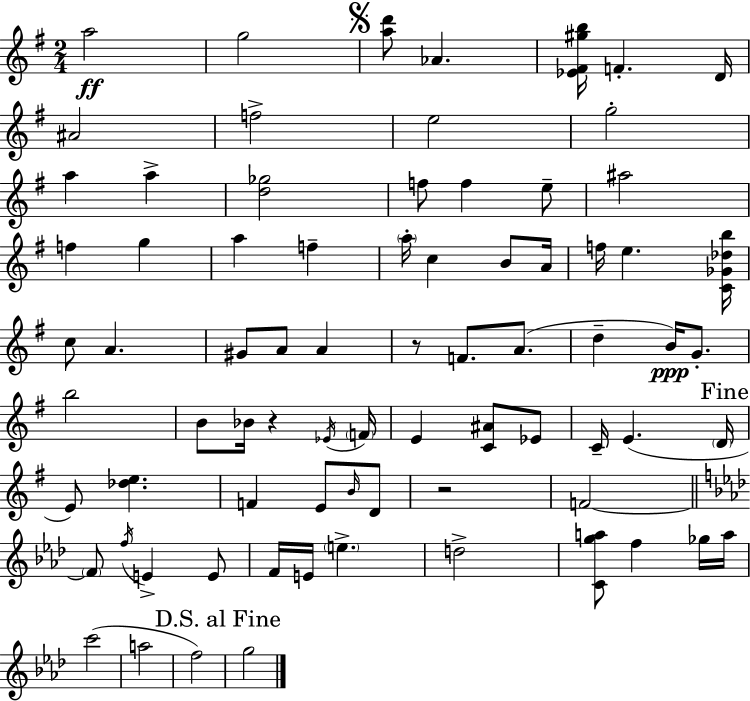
A5/h G5/h [A5,D6]/e Ab4/q. [Eb4,F#4,G#5,B5]/s F4/q. D4/s A#4/h F5/h E5/h G5/h A5/q A5/q [D5,Gb5]/h F5/e F5/q E5/e A#5/h F5/q G5/q A5/q F5/q A5/s C5/q B4/e A4/s F5/s E5/q. [C4,Gb4,Db5,B5]/s C5/e A4/q. G#4/e A4/e A4/q R/e F4/e. A4/e. D5/q B4/s G4/e. B5/h B4/e Bb4/s R/q {Eb4/s} F4/s E4/q [C4,A#4]/e Eb4/e C4/s E4/q. D4/s E4/e [Db5,E5]/q. F4/q E4/e {B4/s} D4/e R/h F4/h F4/e {F5/s} E4/q E4/e F4/s E4/s E5/q. D5/h [C4,G5,A5]/e F5/q Gb5/s A5/s C6/h A5/h F5/h G5/h